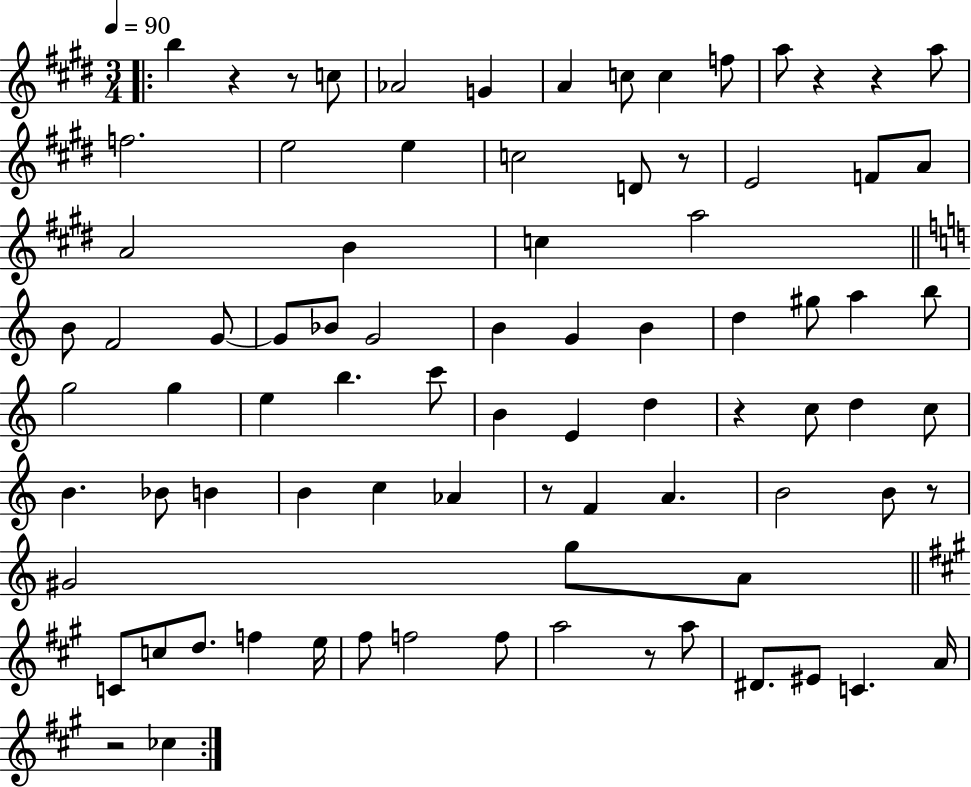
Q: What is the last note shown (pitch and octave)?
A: Cb5